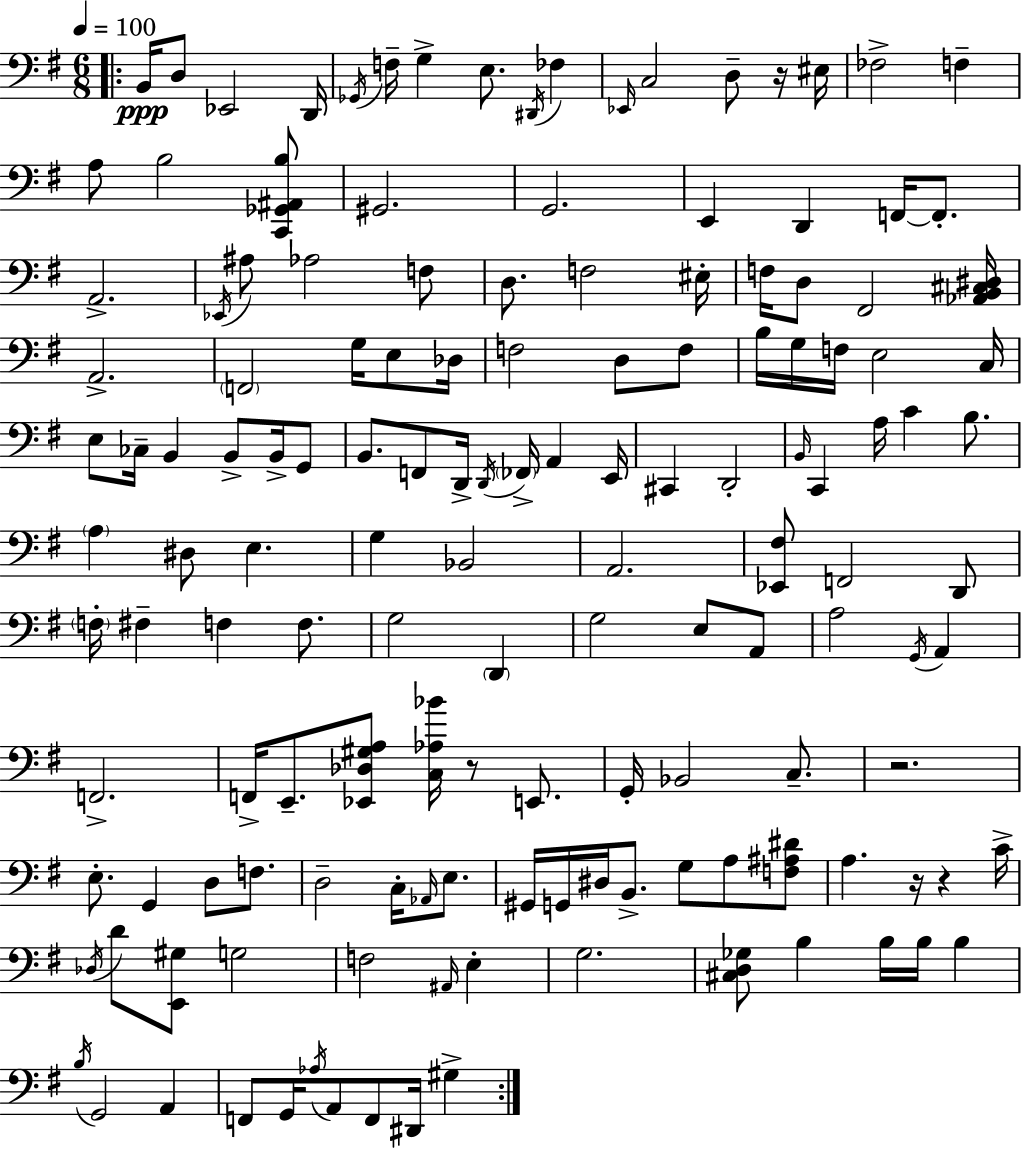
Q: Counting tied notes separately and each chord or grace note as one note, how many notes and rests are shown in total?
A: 145